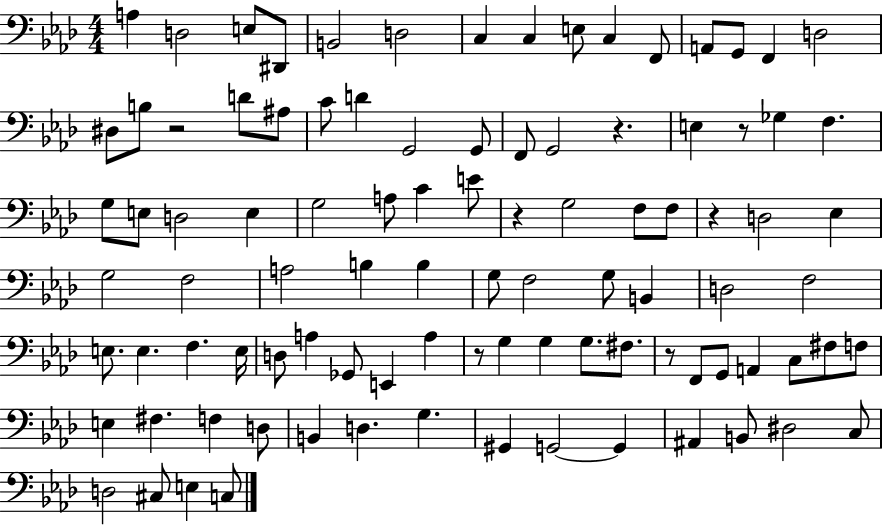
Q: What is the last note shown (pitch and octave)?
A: C3